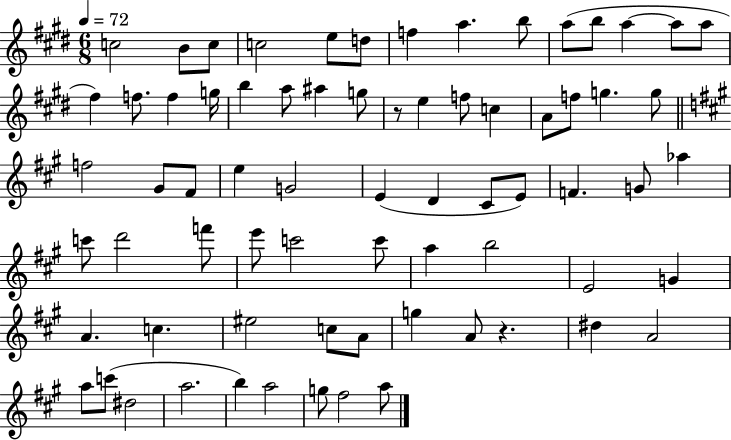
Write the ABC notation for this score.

X:1
T:
M:6/8
L:1/8
Q:1/4=72
K:E
=c4 B =c | =c4 e =d | =f2 a3 b | (a b a2- a a |
f2) =f3/2 =f2 =g/2 | b2 a ^a2 =g | z e2 =f =c2 | A =f =g3 =g ||
K:A
=f4 G ^F | e2 =G4 | (E2 D2 C E) | =F3 =G _a2 |
=c' d'4 =f' | e' =c'4 =c' | a2 b4 | E4 =G2 |
A3 =c3 | ^e4 =c A | =g2 A z3 | ^d2 A4 |
a (=c' ^d4 | a6 | b2) a4 | =g f4 a |]